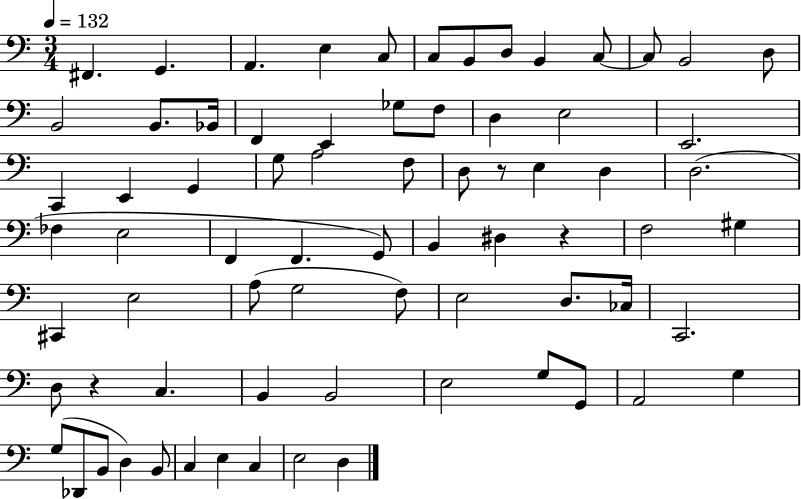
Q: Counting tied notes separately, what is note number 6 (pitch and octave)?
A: C3